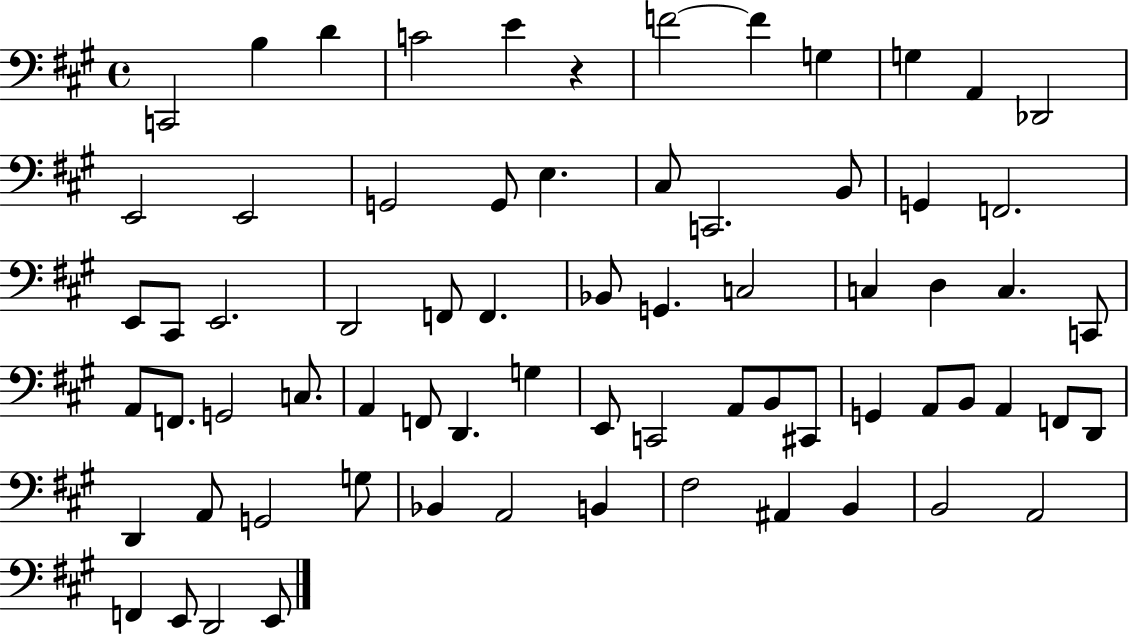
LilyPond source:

{
  \clef bass
  \time 4/4
  \defaultTimeSignature
  \key a \major
  c,2 b4 d'4 | c'2 e'4 r4 | f'2~ f'4 g4 | g4 a,4 des,2 | \break e,2 e,2 | g,2 g,8 e4. | cis8 c,2. b,8 | g,4 f,2. | \break e,8 cis,8 e,2. | d,2 f,8 f,4. | bes,8 g,4. c2 | c4 d4 c4. c,8 | \break a,8 f,8. g,2 c8. | a,4 f,8 d,4. g4 | e,8 c,2 a,8 b,8 cis,8 | g,4 a,8 b,8 a,4 f,8 d,8 | \break d,4 a,8 g,2 g8 | bes,4 a,2 b,4 | fis2 ais,4 b,4 | b,2 a,2 | \break f,4 e,8 d,2 e,8 | \bar "|."
}